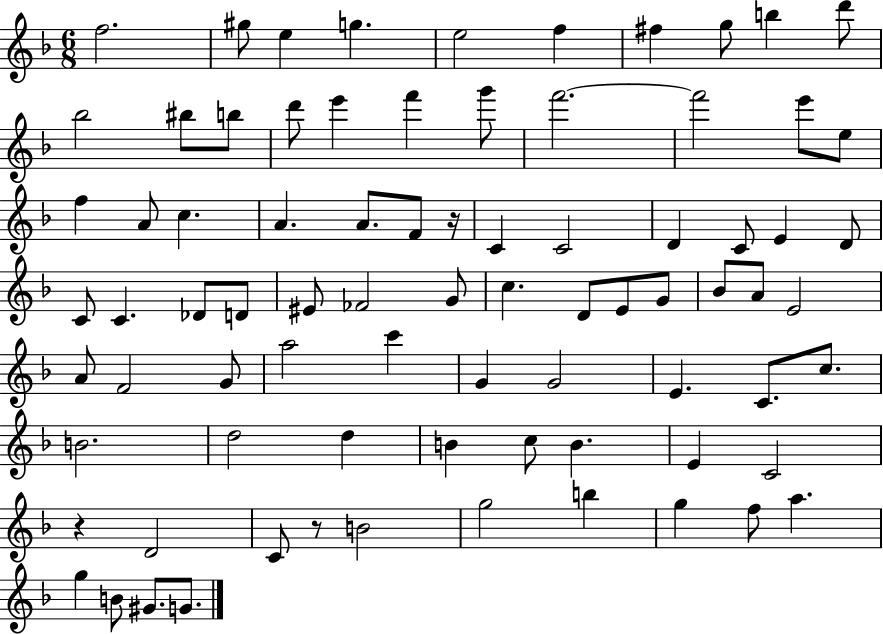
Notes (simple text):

F5/h. G#5/e E5/q G5/q. E5/h F5/q F#5/q G5/e B5/q D6/e Bb5/h B#5/e B5/e D6/e E6/q F6/q G6/e F6/h. F6/h E6/e E5/e F5/q A4/e C5/q. A4/q. A4/e. F4/e R/s C4/q C4/h D4/q C4/e E4/q D4/e C4/e C4/q. Db4/e D4/e E#4/e Fb4/h G4/e C5/q. D4/e E4/e G4/e Bb4/e A4/e E4/h A4/e F4/h G4/e A5/h C6/q G4/q G4/h E4/q. C4/e. C5/e. B4/h. D5/h D5/q B4/q C5/e B4/q. E4/q C4/h R/q D4/h C4/e R/e B4/h G5/h B5/q G5/q F5/e A5/q. G5/q B4/e G#4/e. G4/e.